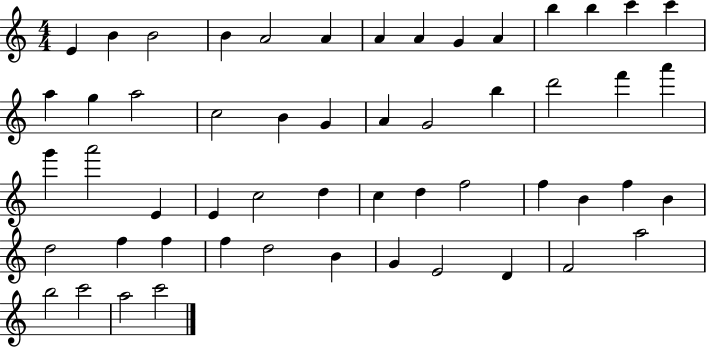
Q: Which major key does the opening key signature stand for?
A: C major